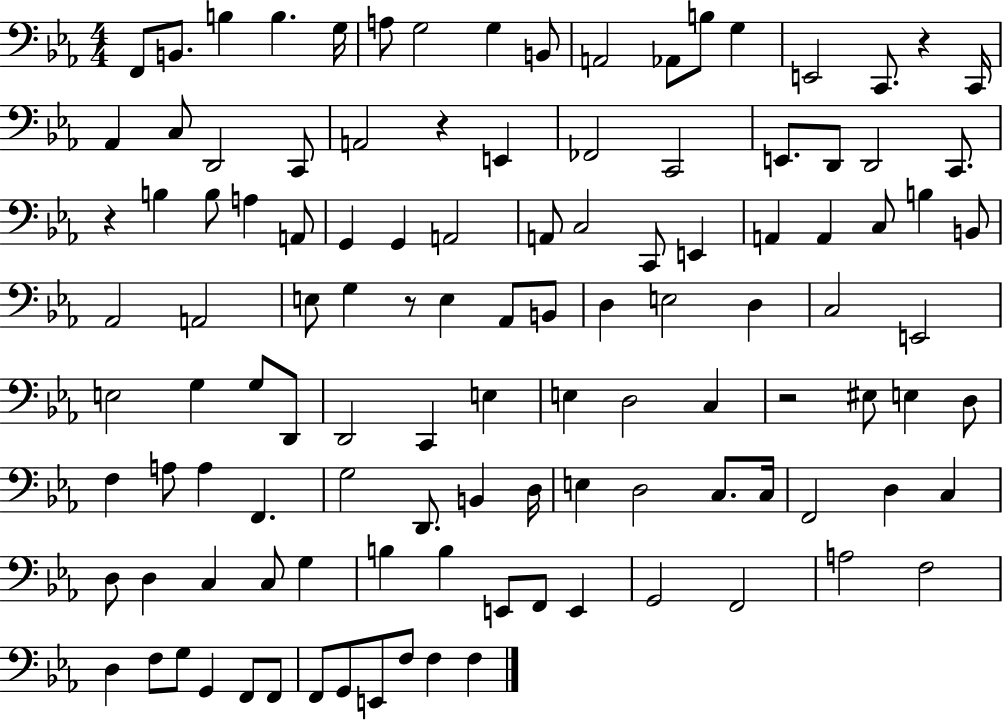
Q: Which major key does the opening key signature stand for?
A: Eb major